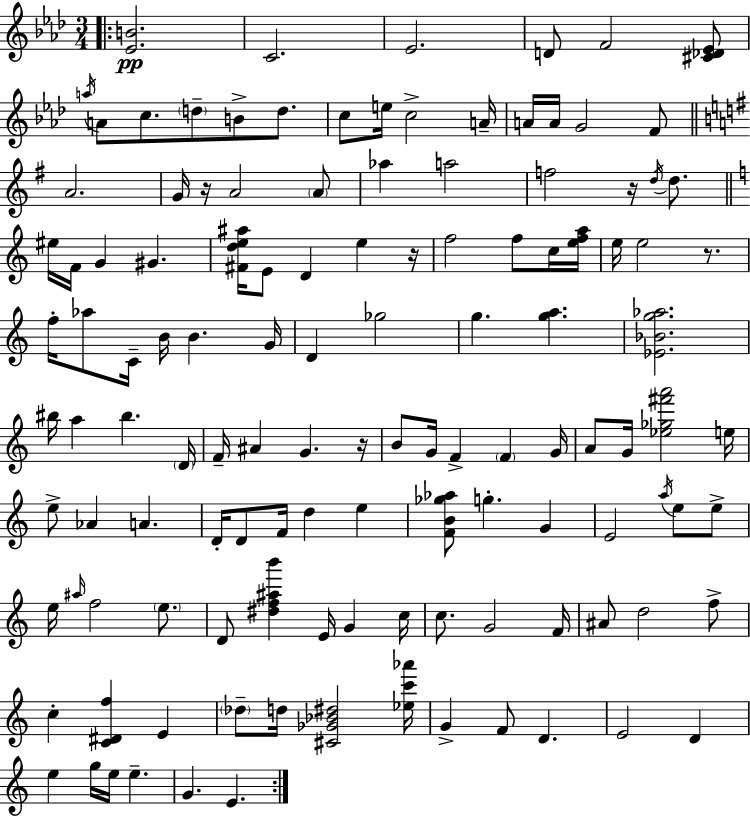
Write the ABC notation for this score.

X:1
T:
M:3/4
L:1/8
K:Fm
|: !pp![E=B]6 | C6 | E6 | =D F4 [^C_DE] |
{/=a/2} =A c3/2 !tenuto!=d !accent!=B =d3/2 | c =e/2 !accent!c4 !tenuto!=A/2 | =A/2 =A/2 G4 F ||
K:Em
A6 | G/2 z/2 A4 A | _a2 =a4 | =f4 z/2 {/d/2} d3/2 ||
K:C
^e/2 F/2 G2 ^G3 | [^Fde^a]/2 E D2 e2 z/2 | f4 f c/2 [efa]/2 | e/2 e4 z3/2 |
.f/2 _a !tenuto!C/2 B/2 B3 G/2 | D2 _g4 | g3 [ga]3 | [_E_Bg_a]6 |
^b/2 a2 ^b3 D/2 | !tenuto!F/2 ^A2 G3 z/2 | B G/2 !accent!F2 F2 G/2 | A G/2 [_e_g^f'a']4 =e/2 |
!accent!e _A2 =A3 | .D/2 D F/2 d2 e2 | [FB_g_a] .=g3 =G2 | E4 {/a/2} e !accent!e |
e/2 {^a/2} f4 e3/2 | D [^df^ab']2 E/2 G2 c/2 | c3/2 G4 F/2 | ^A d4 !accent!f |
.c2 [C^Df]2 E2 | !tenuto!_d =d/2 [^C_G_B^d]4 [_e=c'_a']/2 | !accent!G2 F D3 | E4 D2 |
e2 g/2 e/2 !tenuto!e3 | G3 E3 :|